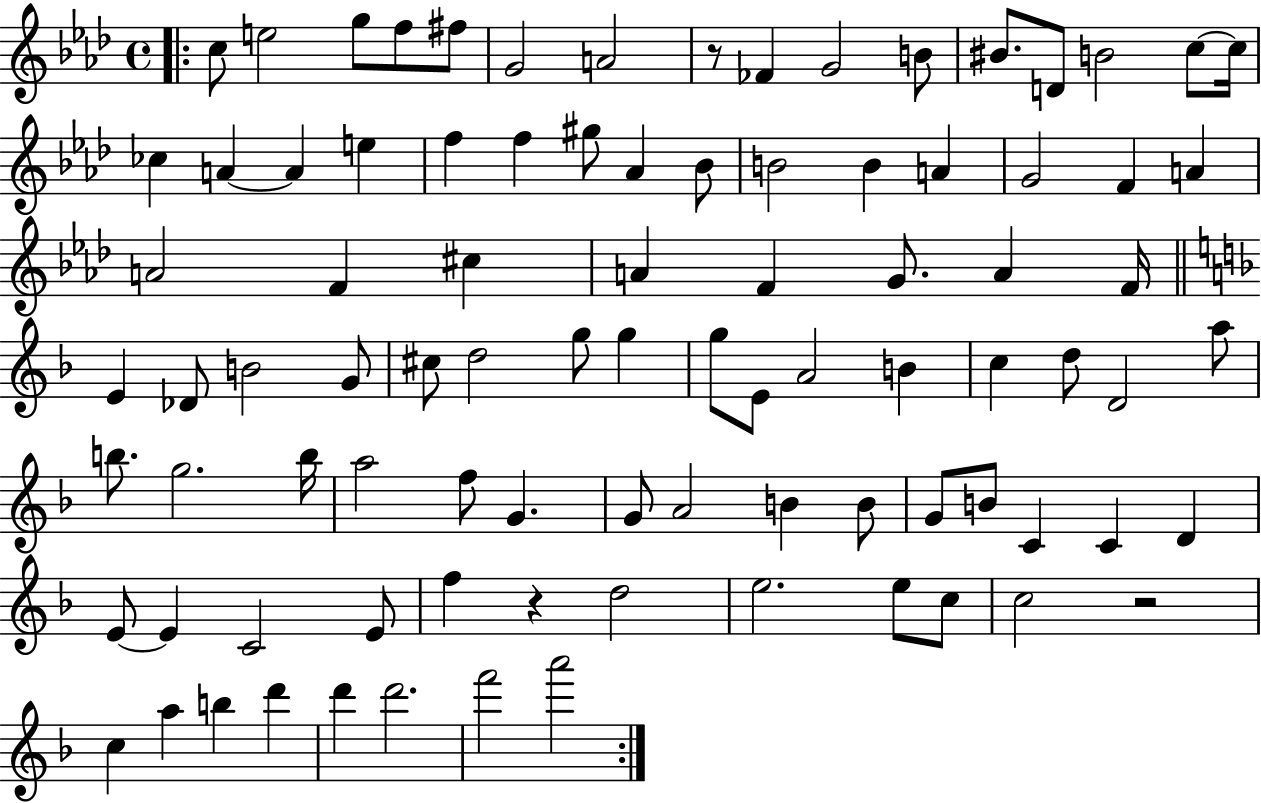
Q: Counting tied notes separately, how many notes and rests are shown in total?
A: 90